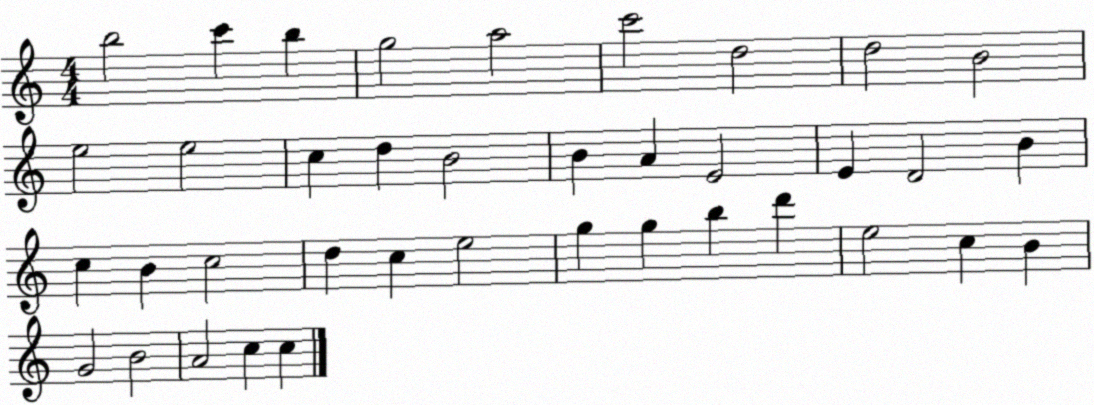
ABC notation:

X:1
T:
M:4/4
L:1/8
K:C
b4 c'2 b2 | g4 a4 | c'4 d4 | d4 B4 |
e4 e4 | c2 d2 B4 | B2 A2 E4 | E2 D4 B2 |
c2 B2 c4 | d2 c2 e4 | g2 g2 b2 d'2 | e4 c2 B2 |
G4 B4 | A4 c2 c2 |]